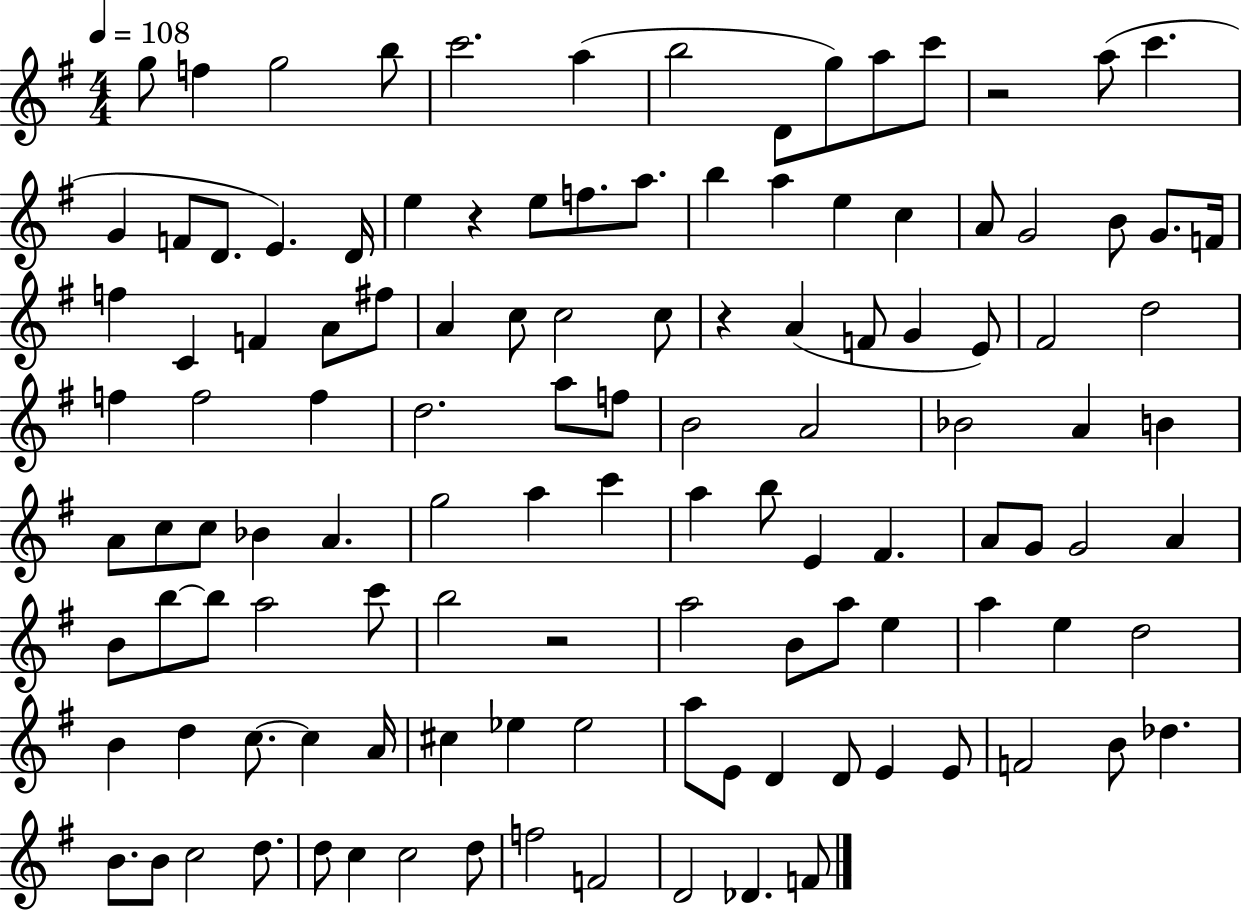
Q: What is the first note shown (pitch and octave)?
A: G5